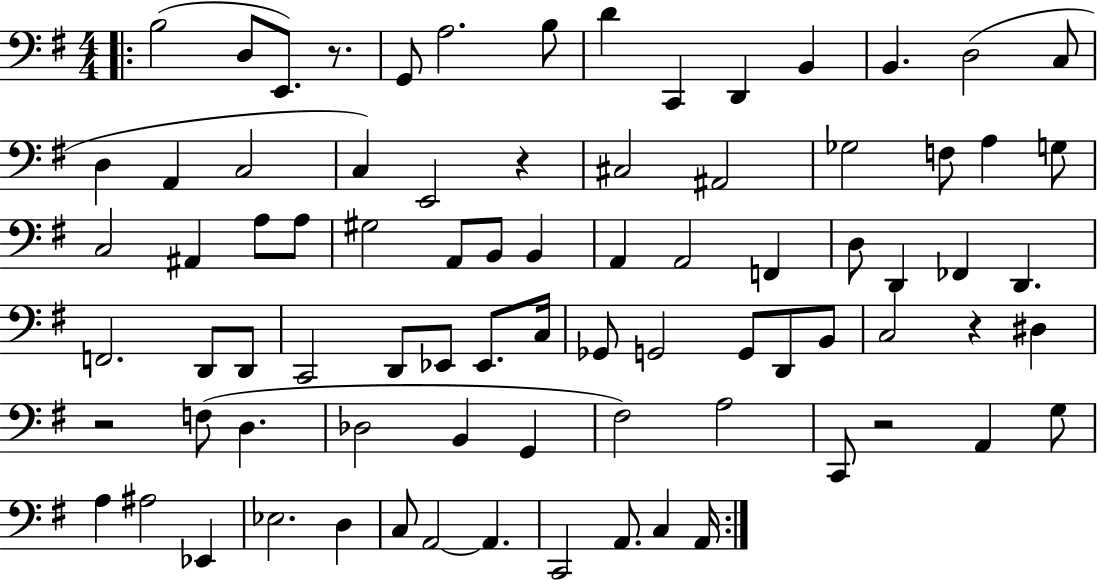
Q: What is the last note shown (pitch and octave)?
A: A2